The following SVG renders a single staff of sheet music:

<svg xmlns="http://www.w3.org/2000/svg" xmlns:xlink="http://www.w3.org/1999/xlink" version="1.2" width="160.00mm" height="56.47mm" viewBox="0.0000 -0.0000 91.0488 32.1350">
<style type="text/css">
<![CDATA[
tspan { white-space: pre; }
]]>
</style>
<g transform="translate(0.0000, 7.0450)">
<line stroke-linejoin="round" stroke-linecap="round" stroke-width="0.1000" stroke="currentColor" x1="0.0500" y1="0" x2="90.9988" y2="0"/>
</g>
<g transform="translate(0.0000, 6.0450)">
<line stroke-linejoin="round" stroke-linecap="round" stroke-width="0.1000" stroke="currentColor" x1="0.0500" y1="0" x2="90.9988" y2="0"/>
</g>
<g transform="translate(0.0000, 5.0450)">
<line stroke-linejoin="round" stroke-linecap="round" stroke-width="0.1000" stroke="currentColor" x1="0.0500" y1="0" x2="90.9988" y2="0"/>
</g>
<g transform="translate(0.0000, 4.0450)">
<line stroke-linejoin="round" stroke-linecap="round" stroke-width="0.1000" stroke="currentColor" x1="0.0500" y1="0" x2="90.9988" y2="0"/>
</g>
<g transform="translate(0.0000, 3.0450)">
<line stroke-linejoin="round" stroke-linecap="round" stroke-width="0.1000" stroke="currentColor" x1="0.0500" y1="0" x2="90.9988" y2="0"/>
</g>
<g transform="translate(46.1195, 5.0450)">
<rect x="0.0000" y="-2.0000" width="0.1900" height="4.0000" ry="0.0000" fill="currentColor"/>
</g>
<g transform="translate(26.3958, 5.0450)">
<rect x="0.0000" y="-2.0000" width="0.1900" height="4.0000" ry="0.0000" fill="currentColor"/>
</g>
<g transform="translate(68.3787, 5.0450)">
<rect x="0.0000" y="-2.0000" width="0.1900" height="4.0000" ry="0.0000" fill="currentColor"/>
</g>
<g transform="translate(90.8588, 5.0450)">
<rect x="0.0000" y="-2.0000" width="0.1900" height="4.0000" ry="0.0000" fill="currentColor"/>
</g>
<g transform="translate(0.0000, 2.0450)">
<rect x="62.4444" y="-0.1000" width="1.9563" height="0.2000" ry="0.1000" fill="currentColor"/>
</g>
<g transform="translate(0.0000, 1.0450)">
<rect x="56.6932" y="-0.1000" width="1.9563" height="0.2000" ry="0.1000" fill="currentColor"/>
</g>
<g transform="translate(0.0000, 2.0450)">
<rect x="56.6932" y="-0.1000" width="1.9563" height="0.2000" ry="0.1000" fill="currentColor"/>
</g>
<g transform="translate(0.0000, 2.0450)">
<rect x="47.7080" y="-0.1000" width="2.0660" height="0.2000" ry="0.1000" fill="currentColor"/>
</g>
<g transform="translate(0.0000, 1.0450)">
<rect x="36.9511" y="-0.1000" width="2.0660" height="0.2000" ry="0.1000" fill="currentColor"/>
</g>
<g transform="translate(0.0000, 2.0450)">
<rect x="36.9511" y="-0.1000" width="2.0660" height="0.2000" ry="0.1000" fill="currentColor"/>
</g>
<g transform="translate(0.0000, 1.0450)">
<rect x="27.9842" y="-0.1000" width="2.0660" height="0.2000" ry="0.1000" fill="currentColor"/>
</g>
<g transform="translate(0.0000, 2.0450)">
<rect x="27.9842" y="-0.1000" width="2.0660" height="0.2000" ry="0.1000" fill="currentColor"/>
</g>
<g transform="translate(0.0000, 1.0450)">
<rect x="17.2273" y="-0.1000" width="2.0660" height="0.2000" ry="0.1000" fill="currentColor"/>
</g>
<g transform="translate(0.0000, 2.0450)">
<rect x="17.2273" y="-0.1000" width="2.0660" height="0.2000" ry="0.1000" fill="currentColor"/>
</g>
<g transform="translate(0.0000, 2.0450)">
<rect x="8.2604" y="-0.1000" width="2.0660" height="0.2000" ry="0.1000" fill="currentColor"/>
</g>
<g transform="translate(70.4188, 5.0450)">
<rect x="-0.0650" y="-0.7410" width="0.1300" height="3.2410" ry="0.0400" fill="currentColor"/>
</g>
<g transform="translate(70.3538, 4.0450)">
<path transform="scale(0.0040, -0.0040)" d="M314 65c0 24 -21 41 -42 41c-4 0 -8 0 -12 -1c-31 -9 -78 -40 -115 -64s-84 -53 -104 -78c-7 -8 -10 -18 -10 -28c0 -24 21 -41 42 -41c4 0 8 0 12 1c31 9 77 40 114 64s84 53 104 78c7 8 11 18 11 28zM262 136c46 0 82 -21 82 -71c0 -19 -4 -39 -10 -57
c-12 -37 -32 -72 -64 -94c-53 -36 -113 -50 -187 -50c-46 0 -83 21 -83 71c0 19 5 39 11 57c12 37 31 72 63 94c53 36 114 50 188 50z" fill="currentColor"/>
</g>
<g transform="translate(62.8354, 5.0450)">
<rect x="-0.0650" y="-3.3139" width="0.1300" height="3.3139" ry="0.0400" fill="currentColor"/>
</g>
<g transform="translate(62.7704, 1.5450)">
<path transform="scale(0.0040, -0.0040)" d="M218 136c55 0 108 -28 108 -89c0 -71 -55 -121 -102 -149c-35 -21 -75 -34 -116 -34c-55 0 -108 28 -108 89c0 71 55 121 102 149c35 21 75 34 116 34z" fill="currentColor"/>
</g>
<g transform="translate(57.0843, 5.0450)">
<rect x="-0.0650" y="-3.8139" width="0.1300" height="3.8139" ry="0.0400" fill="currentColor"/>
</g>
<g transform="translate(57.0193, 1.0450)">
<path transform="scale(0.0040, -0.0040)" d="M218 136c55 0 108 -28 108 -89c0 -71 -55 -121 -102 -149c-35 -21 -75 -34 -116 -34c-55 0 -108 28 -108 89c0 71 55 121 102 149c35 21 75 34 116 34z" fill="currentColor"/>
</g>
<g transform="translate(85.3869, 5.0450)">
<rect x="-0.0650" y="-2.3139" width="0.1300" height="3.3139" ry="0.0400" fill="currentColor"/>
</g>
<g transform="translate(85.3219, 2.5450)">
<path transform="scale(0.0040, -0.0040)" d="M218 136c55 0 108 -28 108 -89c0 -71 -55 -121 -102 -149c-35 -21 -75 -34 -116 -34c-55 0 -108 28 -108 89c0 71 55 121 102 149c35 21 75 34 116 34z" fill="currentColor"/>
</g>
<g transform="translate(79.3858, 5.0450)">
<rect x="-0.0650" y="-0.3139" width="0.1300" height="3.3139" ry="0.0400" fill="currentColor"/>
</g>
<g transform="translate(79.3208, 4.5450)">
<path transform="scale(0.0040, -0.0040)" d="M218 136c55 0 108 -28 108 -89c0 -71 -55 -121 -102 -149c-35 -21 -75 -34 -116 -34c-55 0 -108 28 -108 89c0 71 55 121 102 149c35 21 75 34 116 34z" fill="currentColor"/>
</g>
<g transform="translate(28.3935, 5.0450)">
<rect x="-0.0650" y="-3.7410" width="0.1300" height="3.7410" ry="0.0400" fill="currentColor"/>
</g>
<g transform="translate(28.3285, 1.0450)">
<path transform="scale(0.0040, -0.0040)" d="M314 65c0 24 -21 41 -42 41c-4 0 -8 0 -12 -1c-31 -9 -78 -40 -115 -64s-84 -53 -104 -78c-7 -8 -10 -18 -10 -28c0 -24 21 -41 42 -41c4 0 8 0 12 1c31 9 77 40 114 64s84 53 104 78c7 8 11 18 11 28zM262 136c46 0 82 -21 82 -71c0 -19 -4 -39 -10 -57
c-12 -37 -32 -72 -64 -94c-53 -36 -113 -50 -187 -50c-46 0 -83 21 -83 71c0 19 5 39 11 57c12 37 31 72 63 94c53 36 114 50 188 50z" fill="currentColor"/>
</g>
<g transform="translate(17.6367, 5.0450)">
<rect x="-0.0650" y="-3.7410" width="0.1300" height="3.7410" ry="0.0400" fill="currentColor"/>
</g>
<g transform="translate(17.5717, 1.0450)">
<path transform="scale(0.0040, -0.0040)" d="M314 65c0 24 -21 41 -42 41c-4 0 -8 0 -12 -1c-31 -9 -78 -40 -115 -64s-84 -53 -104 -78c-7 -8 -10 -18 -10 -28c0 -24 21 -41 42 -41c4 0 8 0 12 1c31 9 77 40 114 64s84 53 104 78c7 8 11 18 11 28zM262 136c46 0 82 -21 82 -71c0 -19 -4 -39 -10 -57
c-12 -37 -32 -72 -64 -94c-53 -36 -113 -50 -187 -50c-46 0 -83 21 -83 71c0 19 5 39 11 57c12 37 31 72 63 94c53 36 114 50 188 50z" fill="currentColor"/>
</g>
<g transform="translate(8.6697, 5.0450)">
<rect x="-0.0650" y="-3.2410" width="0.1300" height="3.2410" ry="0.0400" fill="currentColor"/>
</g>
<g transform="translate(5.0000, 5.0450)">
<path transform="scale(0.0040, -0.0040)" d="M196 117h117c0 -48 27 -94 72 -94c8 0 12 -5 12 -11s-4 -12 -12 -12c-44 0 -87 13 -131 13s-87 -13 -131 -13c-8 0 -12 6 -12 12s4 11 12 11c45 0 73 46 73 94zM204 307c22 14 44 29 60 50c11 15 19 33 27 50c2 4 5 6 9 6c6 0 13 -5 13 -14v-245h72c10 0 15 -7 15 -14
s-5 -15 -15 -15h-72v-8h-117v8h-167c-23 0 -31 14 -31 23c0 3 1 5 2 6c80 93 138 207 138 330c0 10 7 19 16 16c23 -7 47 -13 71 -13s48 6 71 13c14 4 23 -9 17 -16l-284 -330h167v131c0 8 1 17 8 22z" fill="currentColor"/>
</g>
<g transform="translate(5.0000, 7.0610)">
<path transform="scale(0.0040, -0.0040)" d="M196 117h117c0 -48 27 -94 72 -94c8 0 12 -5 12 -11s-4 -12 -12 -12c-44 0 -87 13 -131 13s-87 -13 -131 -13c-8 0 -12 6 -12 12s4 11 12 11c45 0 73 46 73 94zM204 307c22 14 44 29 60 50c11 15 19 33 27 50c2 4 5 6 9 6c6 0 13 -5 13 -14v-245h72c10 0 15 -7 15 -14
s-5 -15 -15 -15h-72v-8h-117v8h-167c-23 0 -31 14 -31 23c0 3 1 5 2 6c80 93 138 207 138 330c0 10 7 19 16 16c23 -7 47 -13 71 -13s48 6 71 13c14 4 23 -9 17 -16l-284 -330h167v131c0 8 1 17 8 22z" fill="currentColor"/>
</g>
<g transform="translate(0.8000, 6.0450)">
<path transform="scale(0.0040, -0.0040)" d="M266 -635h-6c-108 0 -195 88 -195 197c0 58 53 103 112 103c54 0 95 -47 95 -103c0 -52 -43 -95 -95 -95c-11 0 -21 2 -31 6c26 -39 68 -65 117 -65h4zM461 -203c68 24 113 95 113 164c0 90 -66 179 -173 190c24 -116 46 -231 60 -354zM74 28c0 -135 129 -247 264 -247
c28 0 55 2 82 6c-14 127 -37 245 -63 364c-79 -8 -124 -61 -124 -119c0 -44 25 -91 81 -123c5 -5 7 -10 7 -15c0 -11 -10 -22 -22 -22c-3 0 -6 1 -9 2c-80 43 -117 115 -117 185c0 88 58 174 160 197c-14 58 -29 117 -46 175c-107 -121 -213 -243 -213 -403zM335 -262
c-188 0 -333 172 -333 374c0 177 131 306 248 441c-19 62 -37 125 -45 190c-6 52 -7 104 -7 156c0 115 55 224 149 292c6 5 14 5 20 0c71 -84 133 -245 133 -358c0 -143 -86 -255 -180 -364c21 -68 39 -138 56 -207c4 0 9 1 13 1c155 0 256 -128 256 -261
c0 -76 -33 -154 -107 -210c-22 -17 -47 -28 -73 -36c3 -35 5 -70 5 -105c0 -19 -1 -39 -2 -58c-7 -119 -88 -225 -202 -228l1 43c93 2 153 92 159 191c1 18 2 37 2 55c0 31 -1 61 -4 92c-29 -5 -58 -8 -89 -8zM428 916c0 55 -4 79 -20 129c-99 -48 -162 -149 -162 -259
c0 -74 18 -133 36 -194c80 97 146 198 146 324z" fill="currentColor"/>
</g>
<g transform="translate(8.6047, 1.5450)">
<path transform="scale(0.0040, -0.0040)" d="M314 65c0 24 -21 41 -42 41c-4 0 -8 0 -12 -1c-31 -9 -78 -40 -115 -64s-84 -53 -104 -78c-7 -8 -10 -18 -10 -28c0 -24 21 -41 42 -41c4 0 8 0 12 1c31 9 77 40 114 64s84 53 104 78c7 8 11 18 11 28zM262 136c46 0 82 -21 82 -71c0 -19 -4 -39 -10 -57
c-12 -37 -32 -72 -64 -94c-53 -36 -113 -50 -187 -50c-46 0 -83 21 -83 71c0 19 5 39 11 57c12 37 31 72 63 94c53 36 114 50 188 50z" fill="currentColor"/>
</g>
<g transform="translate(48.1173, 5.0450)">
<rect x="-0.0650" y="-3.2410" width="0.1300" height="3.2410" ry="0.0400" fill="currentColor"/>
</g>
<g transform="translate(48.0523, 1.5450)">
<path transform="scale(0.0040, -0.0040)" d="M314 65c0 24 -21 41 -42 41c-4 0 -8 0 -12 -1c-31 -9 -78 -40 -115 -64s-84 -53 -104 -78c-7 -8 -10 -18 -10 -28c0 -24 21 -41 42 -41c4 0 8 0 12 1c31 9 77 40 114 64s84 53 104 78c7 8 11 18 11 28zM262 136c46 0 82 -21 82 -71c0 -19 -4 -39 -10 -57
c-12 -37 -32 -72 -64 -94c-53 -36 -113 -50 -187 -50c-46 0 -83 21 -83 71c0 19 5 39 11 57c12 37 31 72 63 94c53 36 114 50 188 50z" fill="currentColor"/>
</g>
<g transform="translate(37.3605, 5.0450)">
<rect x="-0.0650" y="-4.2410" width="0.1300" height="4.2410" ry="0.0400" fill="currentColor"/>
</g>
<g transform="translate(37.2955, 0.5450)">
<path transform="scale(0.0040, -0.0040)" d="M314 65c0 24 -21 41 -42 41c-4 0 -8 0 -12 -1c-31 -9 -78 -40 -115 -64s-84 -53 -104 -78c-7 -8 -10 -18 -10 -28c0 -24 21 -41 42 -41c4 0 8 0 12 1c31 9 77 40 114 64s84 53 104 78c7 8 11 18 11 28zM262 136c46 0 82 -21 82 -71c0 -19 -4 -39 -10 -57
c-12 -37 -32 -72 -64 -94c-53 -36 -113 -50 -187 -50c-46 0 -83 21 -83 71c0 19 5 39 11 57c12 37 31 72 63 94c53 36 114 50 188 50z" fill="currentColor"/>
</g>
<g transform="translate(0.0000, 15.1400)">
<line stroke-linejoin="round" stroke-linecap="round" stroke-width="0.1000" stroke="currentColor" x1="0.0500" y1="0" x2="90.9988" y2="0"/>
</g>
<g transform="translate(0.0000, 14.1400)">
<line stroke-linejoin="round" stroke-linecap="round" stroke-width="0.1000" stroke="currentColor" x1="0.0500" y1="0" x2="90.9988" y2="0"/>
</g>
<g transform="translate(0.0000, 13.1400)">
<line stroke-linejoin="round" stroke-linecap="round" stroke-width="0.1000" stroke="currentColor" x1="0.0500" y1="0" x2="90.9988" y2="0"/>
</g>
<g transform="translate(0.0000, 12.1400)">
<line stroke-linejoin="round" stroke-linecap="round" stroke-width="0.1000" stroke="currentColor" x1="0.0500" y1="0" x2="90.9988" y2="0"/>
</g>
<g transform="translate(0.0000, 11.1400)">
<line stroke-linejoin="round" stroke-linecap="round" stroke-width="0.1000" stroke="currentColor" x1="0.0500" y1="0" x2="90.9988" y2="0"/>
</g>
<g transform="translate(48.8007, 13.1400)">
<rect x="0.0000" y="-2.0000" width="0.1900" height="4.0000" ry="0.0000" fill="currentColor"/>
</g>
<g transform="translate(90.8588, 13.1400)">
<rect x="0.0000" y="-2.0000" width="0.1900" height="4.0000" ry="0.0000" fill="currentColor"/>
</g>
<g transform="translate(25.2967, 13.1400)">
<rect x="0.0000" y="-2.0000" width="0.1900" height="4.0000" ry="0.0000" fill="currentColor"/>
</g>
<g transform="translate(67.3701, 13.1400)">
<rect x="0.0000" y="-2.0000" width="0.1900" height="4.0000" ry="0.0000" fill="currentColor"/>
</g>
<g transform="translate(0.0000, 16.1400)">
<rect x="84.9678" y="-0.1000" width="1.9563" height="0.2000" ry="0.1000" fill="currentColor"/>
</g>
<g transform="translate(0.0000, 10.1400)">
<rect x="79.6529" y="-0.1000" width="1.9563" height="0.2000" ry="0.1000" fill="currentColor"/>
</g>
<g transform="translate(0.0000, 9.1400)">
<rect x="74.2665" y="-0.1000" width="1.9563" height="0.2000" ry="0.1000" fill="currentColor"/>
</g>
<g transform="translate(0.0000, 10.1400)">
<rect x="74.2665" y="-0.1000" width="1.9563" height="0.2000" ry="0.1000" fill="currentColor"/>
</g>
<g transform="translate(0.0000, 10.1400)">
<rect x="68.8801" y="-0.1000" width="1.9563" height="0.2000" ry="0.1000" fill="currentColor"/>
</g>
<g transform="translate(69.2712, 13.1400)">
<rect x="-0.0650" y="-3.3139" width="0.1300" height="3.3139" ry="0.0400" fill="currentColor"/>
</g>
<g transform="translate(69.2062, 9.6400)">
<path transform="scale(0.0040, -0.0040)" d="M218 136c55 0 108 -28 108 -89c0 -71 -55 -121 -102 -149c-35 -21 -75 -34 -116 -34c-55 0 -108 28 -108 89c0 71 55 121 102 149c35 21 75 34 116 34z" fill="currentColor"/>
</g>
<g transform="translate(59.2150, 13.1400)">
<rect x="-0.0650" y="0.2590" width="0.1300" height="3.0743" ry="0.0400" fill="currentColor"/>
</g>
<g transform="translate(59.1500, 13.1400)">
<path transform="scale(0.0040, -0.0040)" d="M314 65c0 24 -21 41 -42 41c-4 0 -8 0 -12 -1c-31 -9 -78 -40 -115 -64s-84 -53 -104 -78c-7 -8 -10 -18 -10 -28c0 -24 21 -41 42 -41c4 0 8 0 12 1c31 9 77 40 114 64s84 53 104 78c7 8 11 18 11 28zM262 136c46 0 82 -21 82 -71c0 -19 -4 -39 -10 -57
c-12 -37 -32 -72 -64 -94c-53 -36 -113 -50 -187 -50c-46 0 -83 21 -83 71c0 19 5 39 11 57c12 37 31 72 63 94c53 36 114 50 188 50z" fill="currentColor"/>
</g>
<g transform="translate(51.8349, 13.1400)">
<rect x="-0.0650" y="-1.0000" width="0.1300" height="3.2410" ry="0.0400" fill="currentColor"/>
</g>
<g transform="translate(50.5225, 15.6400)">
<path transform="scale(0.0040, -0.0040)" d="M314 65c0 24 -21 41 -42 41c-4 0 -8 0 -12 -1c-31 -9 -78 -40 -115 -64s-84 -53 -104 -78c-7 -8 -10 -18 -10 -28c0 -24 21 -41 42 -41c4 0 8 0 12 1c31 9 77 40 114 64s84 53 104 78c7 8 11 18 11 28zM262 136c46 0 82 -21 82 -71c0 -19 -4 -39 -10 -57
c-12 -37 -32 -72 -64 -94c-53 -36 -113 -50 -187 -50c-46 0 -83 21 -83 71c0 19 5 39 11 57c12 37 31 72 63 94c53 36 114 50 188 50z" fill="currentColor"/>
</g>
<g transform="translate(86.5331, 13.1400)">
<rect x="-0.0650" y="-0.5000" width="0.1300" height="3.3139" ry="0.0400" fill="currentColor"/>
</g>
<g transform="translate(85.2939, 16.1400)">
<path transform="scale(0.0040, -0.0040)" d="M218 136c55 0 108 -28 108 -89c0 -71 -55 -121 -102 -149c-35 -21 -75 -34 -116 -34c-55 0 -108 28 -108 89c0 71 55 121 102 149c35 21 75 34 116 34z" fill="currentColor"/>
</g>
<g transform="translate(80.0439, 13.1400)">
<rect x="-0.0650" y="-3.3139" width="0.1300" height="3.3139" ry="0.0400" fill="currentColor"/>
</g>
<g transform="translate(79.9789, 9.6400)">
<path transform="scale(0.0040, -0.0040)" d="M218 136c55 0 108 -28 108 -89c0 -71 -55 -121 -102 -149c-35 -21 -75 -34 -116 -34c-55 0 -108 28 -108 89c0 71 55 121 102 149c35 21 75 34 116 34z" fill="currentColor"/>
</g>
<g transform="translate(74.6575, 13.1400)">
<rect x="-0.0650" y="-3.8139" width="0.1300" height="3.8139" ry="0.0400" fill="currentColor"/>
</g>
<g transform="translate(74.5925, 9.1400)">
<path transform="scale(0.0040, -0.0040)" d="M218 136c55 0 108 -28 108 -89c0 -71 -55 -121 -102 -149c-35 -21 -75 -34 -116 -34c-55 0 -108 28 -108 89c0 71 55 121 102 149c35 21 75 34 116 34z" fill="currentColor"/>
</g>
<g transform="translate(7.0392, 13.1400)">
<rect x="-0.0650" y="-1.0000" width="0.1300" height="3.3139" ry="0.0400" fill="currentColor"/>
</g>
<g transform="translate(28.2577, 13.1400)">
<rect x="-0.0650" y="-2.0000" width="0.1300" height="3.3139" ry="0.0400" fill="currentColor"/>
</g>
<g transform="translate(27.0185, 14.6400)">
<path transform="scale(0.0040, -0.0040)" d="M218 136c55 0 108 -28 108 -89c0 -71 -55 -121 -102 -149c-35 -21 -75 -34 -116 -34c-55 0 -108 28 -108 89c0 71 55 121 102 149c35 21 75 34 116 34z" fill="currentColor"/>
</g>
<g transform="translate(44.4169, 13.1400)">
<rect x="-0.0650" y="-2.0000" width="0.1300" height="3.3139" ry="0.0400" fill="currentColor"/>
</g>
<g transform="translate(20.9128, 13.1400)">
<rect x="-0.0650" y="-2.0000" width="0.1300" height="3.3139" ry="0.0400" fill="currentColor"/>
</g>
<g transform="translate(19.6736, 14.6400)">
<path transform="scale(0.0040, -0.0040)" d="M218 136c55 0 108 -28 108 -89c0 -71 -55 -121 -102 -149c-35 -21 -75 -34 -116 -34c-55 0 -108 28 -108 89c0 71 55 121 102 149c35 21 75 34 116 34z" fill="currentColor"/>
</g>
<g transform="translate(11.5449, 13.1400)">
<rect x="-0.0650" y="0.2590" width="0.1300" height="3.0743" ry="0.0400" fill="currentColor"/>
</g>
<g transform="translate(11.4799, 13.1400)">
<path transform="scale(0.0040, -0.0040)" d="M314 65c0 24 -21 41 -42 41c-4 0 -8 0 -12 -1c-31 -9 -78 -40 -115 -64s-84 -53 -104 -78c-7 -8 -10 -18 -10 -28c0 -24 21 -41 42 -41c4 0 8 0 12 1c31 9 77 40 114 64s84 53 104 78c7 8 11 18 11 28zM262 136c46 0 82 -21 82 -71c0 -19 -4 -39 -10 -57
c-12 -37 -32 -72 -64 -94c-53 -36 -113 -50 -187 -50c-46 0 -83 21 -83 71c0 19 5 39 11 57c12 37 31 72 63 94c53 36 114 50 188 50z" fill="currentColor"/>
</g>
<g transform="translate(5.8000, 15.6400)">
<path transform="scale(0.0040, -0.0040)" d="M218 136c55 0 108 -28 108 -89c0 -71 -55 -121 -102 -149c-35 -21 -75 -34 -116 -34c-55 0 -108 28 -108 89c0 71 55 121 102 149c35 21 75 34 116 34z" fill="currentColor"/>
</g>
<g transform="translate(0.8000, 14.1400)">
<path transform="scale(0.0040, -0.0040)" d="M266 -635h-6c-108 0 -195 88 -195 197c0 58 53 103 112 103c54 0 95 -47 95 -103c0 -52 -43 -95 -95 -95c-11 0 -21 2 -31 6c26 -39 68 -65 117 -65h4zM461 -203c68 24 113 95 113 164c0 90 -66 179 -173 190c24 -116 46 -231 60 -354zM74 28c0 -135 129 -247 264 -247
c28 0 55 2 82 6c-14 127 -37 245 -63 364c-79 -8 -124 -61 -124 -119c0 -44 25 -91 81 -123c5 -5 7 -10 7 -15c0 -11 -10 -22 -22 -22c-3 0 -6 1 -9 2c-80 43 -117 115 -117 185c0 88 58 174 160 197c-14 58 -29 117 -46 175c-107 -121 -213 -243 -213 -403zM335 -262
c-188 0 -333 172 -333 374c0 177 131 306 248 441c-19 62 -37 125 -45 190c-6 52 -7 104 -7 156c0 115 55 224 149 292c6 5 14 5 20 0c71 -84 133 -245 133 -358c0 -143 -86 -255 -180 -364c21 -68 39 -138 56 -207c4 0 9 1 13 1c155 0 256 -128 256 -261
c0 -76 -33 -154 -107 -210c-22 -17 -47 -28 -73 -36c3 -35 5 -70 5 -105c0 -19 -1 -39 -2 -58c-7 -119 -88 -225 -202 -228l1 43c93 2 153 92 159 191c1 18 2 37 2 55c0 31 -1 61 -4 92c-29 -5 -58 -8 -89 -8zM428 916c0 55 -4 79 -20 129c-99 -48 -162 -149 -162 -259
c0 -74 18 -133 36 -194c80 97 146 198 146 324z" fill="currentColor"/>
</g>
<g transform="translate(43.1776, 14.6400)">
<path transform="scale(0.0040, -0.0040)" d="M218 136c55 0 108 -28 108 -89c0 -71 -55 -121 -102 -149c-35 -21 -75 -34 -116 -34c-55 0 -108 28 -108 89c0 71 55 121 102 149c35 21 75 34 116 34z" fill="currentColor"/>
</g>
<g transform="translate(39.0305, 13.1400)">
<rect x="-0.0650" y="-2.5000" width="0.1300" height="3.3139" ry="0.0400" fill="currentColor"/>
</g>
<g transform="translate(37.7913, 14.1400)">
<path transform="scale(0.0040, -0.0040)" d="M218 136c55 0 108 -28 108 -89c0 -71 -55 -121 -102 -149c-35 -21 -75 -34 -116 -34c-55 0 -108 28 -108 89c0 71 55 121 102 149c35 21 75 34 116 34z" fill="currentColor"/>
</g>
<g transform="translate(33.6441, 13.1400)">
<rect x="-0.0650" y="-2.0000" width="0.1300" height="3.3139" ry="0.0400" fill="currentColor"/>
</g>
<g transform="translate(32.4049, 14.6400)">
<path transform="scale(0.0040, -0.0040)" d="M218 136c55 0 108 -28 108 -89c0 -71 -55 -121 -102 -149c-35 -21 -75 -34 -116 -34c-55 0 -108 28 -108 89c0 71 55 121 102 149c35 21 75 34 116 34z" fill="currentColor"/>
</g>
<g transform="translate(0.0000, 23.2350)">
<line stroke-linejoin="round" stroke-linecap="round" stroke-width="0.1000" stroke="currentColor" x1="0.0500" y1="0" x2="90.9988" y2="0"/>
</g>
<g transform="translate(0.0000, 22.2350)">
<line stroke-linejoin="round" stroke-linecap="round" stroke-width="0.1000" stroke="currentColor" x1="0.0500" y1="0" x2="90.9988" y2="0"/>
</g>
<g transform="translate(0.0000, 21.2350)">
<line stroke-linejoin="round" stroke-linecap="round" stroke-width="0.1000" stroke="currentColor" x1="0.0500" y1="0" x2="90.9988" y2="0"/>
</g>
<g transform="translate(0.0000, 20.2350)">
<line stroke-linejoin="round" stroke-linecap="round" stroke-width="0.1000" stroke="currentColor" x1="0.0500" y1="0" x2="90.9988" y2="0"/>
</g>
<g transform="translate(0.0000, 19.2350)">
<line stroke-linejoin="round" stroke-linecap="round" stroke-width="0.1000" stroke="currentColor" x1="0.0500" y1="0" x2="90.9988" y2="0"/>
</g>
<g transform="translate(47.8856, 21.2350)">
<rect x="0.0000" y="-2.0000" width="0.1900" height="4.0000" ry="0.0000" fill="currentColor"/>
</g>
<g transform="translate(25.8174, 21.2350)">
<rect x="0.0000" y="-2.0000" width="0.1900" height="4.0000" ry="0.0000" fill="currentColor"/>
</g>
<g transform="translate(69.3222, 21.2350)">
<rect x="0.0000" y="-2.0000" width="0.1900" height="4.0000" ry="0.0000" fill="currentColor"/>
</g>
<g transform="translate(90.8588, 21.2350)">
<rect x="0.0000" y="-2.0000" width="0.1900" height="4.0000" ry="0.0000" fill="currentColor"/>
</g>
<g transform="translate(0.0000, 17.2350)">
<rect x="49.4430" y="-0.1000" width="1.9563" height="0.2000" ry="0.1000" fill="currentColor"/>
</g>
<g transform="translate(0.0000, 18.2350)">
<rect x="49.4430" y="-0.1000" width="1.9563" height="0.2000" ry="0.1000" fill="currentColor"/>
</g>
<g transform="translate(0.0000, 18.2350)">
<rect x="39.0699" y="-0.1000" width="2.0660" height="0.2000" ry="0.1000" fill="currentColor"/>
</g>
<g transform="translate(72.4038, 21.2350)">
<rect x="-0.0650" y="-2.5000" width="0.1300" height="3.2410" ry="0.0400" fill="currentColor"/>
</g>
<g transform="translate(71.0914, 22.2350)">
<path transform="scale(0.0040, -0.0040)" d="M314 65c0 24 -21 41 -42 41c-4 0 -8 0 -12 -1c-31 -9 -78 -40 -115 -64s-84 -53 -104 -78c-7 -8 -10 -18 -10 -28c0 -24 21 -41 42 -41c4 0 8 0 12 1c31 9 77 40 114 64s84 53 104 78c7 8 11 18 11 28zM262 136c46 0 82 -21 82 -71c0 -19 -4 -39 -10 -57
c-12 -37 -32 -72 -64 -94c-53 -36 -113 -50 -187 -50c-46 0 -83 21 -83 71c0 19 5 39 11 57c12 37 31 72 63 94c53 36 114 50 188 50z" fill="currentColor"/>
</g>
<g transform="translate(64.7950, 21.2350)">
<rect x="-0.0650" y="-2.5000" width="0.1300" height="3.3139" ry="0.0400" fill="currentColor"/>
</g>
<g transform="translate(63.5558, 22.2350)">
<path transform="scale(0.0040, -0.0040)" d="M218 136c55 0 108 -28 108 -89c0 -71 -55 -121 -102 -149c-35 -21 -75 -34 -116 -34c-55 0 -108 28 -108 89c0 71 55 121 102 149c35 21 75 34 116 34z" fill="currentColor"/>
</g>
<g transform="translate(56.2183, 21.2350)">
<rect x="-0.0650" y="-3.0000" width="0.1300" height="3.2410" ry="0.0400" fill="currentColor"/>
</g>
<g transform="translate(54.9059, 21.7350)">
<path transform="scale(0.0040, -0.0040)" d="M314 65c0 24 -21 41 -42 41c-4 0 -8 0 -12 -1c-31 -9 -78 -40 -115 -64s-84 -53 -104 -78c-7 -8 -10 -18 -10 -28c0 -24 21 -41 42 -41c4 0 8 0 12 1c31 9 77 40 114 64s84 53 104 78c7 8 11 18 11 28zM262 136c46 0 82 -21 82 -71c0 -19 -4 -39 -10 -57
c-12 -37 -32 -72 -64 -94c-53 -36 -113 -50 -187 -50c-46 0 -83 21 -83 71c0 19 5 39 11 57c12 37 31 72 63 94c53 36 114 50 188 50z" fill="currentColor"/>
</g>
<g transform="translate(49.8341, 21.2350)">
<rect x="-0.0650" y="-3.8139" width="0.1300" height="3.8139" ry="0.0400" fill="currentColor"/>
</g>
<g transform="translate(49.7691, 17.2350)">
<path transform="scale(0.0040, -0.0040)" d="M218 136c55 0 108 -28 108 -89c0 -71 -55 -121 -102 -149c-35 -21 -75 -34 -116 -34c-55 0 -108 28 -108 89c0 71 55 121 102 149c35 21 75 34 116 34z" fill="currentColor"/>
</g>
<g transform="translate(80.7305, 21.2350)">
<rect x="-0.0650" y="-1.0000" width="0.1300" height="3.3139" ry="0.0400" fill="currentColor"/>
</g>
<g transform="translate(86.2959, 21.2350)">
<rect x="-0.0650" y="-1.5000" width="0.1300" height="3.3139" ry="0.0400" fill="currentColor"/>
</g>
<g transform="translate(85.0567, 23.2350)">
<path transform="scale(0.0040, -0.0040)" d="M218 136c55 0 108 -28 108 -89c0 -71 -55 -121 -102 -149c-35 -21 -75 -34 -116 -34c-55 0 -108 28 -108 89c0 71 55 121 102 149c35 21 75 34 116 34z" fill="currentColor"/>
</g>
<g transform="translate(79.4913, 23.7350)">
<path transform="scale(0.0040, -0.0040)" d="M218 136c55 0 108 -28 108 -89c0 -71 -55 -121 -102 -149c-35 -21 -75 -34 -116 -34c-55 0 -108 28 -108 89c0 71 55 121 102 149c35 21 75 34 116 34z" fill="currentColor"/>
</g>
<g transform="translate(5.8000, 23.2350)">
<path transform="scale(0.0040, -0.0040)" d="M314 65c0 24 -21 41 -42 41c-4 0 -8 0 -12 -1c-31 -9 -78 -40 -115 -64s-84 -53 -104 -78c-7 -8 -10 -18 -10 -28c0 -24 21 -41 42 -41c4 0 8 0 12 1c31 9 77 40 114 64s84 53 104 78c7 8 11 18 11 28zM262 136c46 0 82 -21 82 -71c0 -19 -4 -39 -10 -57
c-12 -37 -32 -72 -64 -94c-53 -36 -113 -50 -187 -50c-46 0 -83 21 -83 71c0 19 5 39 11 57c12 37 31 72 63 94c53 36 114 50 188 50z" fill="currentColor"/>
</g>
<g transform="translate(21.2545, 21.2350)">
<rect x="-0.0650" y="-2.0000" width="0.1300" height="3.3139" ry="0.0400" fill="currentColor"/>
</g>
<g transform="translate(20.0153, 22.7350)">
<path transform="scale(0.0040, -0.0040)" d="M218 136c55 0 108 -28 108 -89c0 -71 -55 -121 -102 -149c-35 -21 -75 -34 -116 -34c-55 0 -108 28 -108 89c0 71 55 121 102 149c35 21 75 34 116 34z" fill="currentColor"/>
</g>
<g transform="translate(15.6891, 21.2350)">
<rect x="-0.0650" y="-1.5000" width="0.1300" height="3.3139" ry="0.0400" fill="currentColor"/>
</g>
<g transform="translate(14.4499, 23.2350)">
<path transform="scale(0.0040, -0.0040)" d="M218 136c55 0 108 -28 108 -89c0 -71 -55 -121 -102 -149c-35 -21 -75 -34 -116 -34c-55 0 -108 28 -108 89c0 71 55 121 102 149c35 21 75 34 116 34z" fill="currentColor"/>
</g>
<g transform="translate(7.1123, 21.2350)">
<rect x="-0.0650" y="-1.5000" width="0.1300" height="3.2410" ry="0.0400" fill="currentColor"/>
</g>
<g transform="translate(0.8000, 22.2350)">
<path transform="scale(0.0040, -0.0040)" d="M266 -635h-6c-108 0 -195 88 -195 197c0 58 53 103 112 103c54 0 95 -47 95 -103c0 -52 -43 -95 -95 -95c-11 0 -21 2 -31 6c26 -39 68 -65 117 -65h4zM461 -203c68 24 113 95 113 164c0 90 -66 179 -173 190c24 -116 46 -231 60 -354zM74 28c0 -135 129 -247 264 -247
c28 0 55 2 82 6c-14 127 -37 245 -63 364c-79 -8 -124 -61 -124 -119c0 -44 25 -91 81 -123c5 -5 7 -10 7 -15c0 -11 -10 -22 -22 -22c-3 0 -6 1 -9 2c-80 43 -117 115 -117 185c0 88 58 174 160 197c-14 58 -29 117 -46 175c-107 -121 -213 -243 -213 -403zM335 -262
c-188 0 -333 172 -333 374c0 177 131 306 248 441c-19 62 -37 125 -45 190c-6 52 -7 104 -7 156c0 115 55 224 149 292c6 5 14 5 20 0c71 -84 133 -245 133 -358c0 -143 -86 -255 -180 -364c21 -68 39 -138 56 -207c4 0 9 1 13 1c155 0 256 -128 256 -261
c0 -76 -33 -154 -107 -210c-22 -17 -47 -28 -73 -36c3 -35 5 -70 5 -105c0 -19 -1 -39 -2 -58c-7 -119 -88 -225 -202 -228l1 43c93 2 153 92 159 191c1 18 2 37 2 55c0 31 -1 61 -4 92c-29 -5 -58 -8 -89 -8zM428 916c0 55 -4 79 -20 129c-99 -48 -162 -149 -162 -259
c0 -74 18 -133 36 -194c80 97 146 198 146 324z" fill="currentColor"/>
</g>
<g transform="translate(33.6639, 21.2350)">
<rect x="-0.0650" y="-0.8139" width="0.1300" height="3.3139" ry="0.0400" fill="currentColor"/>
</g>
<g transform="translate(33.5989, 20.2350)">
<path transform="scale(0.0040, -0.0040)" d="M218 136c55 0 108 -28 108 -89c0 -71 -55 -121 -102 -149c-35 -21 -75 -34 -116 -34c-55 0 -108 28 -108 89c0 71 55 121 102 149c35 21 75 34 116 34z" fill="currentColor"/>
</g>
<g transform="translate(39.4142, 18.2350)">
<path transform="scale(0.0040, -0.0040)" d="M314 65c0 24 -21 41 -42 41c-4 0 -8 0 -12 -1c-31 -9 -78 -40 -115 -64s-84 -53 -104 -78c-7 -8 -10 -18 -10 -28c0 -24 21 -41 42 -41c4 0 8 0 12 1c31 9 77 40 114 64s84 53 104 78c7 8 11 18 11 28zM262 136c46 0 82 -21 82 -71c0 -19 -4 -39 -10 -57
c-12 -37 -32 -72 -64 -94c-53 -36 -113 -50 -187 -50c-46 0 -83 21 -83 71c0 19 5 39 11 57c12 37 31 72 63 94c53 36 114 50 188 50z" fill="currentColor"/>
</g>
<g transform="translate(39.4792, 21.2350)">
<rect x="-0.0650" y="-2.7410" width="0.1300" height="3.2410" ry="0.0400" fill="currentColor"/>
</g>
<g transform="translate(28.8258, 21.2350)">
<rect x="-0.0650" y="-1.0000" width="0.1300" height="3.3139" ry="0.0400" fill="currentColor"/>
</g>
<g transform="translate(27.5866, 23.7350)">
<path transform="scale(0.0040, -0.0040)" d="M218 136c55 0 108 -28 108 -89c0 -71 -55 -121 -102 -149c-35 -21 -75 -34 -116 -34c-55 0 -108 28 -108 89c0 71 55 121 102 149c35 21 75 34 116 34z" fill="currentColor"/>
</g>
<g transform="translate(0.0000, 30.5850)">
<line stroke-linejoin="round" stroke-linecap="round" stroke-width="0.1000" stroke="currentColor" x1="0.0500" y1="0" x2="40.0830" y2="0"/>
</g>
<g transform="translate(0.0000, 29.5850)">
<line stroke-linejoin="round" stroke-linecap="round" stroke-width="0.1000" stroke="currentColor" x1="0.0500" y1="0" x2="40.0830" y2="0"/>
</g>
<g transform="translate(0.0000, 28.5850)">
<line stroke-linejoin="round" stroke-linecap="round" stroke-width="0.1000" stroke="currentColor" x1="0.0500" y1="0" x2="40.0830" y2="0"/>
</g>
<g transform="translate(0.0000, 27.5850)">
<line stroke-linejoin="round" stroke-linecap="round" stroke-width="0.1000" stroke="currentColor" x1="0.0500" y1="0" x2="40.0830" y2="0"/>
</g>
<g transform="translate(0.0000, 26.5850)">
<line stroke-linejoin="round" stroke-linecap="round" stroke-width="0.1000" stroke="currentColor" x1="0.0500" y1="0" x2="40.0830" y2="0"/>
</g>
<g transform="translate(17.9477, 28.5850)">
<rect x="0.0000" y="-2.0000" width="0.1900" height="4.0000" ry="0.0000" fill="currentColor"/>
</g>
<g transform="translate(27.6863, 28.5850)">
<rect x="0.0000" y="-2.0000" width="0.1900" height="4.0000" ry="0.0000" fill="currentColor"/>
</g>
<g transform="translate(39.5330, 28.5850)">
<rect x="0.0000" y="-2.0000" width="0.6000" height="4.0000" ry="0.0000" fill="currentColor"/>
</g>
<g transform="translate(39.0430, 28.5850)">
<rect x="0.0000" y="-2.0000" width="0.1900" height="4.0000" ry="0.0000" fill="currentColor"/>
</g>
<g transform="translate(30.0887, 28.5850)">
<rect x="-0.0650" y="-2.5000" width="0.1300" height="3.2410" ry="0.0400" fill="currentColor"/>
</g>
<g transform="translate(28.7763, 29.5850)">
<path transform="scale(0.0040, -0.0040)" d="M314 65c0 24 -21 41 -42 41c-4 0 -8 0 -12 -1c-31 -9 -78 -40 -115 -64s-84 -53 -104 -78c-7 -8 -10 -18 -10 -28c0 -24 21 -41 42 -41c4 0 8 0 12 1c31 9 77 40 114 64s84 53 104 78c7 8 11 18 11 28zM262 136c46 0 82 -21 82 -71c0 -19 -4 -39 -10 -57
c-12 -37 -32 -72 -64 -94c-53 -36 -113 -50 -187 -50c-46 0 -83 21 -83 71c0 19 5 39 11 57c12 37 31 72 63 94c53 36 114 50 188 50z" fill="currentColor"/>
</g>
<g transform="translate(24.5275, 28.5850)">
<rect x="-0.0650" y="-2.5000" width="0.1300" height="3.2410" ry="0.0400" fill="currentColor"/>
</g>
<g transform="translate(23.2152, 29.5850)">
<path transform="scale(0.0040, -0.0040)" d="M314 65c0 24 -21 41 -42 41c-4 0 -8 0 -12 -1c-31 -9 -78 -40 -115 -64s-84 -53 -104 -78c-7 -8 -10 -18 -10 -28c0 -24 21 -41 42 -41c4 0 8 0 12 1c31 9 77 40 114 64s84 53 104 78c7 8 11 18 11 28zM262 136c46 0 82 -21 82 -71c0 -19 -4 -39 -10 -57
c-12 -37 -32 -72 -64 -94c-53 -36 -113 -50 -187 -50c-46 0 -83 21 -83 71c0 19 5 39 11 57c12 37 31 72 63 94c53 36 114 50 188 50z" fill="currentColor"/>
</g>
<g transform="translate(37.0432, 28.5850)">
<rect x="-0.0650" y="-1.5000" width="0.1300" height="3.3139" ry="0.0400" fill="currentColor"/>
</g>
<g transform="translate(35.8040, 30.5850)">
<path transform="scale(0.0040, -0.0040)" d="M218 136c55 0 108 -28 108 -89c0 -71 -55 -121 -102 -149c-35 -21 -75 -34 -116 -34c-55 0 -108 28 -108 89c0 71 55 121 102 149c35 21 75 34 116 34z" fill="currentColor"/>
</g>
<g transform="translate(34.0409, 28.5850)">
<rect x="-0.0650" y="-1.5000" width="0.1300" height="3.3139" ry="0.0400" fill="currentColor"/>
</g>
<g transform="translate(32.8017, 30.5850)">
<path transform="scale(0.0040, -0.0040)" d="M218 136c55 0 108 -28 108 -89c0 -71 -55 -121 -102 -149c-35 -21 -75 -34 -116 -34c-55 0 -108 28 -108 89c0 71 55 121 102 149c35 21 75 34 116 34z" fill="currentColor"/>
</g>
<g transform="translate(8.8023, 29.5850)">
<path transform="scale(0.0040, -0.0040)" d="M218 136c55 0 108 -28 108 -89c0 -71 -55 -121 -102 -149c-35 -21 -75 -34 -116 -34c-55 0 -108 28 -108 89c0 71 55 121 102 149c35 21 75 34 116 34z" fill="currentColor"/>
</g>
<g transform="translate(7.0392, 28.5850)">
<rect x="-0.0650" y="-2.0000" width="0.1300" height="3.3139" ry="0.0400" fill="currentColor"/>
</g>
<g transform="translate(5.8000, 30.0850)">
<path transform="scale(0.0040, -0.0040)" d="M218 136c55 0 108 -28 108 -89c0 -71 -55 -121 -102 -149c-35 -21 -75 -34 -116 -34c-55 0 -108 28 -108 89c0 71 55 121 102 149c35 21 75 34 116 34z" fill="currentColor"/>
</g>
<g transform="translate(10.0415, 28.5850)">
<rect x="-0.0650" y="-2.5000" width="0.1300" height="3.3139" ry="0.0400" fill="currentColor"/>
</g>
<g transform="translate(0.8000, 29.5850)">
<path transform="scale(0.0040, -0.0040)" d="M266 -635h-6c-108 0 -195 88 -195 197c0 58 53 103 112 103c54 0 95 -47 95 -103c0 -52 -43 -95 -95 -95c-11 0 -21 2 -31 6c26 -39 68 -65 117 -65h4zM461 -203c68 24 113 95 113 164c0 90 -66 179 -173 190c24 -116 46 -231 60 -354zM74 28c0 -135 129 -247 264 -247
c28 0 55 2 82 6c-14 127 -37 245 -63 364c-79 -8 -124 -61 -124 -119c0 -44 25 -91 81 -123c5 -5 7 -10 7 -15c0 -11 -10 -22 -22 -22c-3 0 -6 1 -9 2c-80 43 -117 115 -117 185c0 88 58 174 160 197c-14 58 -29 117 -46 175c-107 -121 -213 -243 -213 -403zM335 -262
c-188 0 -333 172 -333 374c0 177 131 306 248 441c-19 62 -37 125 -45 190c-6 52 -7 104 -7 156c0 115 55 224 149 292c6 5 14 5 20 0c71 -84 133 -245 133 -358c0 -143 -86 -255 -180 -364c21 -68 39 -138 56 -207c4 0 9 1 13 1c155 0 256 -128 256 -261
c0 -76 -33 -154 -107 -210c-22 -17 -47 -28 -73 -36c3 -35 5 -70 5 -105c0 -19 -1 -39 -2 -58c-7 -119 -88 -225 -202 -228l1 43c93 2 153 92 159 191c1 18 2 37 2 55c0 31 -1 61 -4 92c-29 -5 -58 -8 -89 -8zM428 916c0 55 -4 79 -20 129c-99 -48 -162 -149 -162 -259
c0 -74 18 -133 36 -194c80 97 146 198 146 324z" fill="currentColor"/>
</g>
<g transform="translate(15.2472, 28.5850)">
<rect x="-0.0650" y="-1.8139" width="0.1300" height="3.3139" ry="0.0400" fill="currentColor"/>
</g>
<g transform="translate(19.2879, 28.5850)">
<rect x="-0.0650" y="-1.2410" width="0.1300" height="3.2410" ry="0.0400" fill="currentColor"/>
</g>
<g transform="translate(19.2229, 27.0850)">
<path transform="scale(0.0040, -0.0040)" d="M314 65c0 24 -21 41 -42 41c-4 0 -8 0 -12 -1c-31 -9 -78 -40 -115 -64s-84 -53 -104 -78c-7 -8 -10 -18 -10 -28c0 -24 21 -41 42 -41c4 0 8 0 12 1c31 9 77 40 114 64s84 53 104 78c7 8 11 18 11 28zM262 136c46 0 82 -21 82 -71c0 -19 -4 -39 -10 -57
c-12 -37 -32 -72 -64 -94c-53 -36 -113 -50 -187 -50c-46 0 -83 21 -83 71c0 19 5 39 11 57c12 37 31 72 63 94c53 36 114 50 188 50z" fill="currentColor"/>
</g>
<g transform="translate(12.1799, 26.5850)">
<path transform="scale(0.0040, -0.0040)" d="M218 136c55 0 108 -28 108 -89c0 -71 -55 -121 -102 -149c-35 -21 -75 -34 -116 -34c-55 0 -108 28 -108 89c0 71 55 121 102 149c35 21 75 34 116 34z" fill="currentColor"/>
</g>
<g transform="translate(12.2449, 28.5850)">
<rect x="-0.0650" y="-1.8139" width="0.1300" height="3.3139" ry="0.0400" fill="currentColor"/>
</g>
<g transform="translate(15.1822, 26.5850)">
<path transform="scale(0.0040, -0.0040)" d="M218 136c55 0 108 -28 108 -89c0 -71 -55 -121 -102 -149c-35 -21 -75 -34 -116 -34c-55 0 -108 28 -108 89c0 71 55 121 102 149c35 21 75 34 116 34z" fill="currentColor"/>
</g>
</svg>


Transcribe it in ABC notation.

X:1
T:
M:4/4
L:1/8
K:C
b4 c'4 | c'4 d'4 | b4 c'2 b2 | d4 c2 g2 |
D2 B4 F2 | F2 F2 G2 F2 | D4 B4 | b2 c'2 b2 C2 |
E4 E2 F2 | D2 d2 a4 | c'2 A4 G2 | G4 D2 E2 |
F2 G2 f2 f2 | e4 G4 | G4 E2 E2 |]